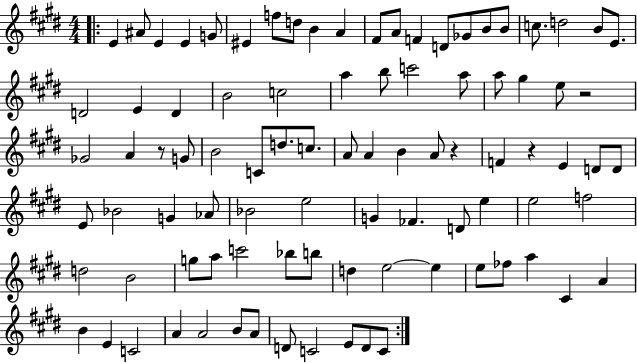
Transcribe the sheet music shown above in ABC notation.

X:1
T:
M:4/4
L:1/8
K:E
|: E2 ^A E2 E2 =G | ^E2 =f =d B2 A2 | F A =F2 =D _G B B | =c3/2 =d4 B E3/2 |
=D4 E2 =D2 | B4 =c4 | a2 b =c'4 a | a g2 e z4 |
_G4 A2 z =G | B4 =C =d3/2 =c3/2 | A A2 B2 A z2 | =F2 z2 E2 =D =D |
E _B4 =G2 _A | _B4 e4 | =G2 _F3 =D e2 | e4 =f4 |
=d4 B4 | =g a =c'4 _b =b | =d2 e4- e2 | e _f a2 C2 A2 |
B2 E2 =C4 | A2 A4 B A | =D =C4 E =D =C :|